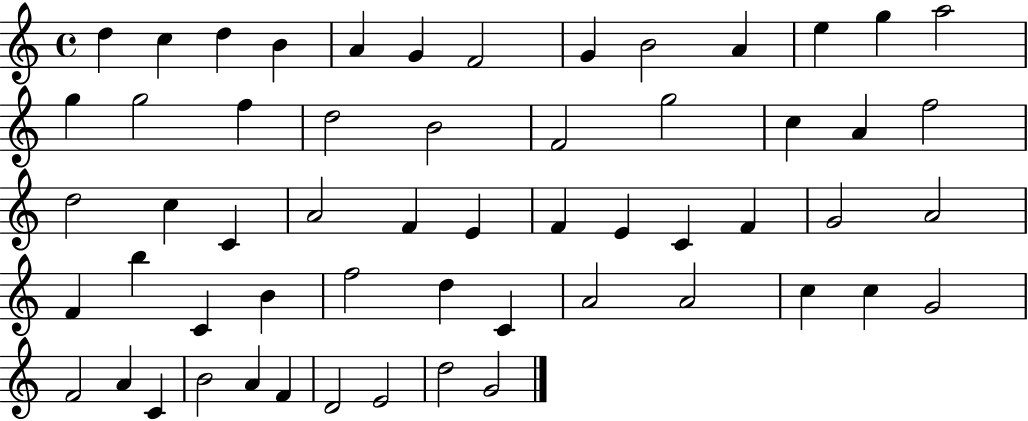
D5/q C5/q D5/q B4/q A4/q G4/q F4/h G4/q B4/h A4/q E5/q G5/q A5/h G5/q G5/h F5/q D5/h B4/h F4/h G5/h C5/q A4/q F5/h D5/h C5/q C4/q A4/h F4/q E4/q F4/q E4/q C4/q F4/q G4/h A4/h F4/q B5/q C4/q B4/q F5/h D5/q C4/q A4/h A4/h C5/q C5/q G4/h F4/h A4/q C4/q B4/h A4/q F4/q D4/h E4/h D5/h G4/h